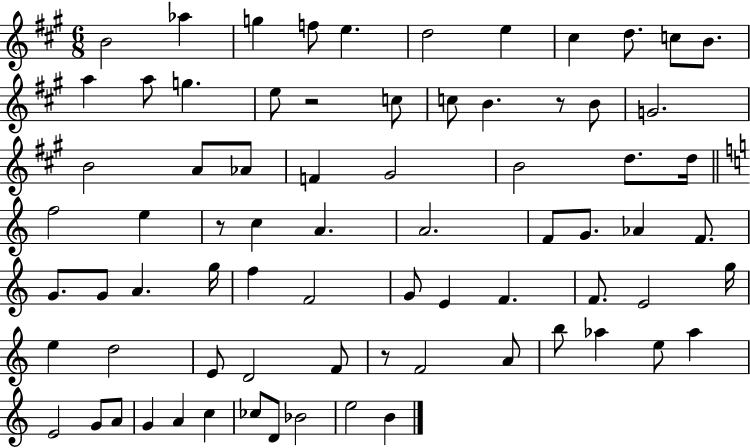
{
  \clef treble
  \numericTimeSignature
  \time 6/8
  \key a \major
  b'2 aes''4 | g''4 f''8 e''4. | d''2 e''4 | cis''4 d''8. c''8 b'8. | \break a''4 a''8 g''4. | e''8 r2 c''8 | c''8 b'4. r8 b'8 | g'2. | \break b'2 a'8 aes'8 | f'4 gis'2 | b'2 d''8. d''16 | \bar "||" \break \key a \minor f''2 e''4 | r8 c''4 a'4. | a'2. | f'8 g'8. aes'4 f'8. | \break g'8. g'8 a'4. g''16 | f''4 f'2 | g'8 e'4 f'4. | f'8. e'2 g''16 | \break e''4 d''2 | e'8 d'2 f'8 | r8 f'2 a'8 | b''8 aes''4 e''8 aes''4 | \break e'2 g'8 a'8 | g'4 a'4 c''4 | ces''8 d'8 bes'2 | e''2 b'4 | \break \bar "|."
}